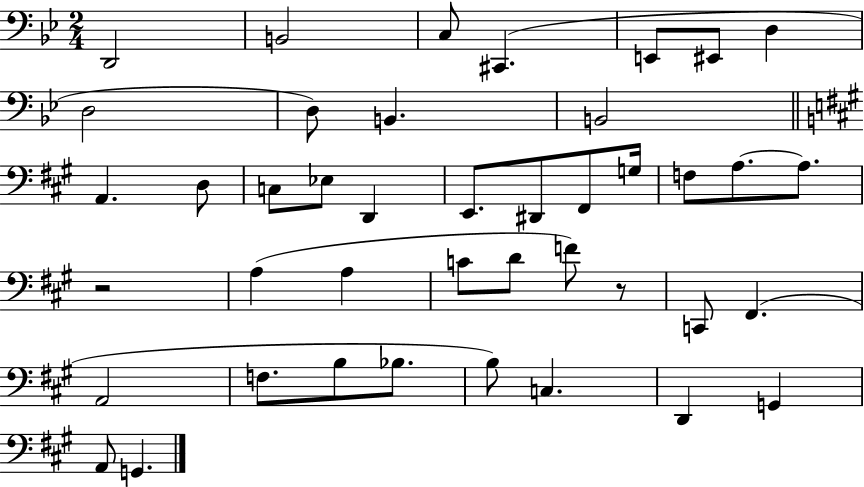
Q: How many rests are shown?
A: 2